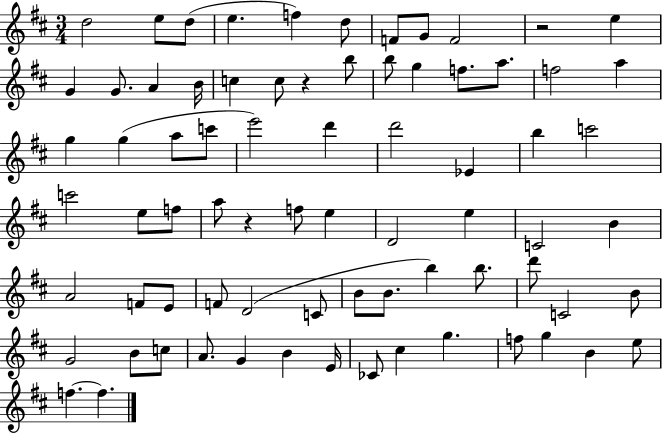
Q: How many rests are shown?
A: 3